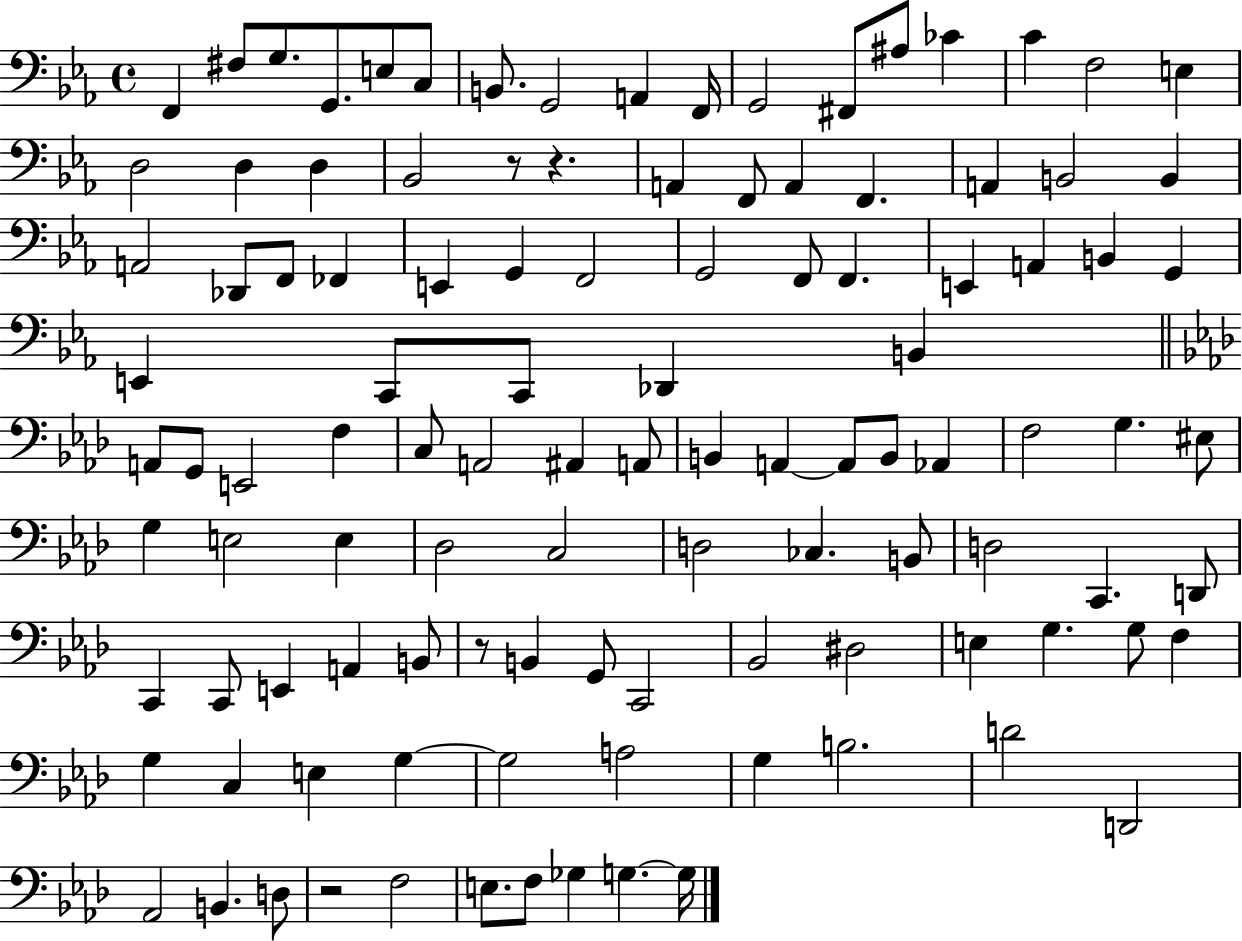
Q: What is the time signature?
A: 4/4